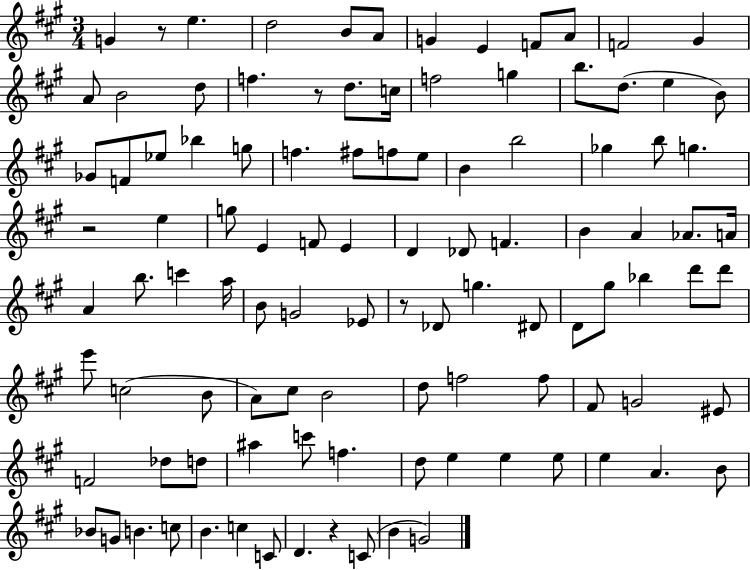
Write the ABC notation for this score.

X:1
T:
M:3/4
L:1/8
K:A
=G2 z e3 | d4 B A | =G2 E2 =F A | =F4 G2 |
A B4 d | =f3 z d3/2 =c/2 | =f4 =g2 | b3/2 (d3/2 e2 B) |
_G =F _e _b2 =g | =f3 ^f =f e | B2 b4 | _g2 b =g3 |
z4 e2 | =g E2 =F E2 | D2 _D =F3 | B2 A2 _A3/2 =A/2 |
A2 b3/2 =c'2 a/2 | B =G4 _E | z _D =g3 ^D | D g _b2 d' d' |
e' (=c4 B | A) c B4 | d =f4 =f | F =G4 ^E |
=F4 _d =d | ^a2 =c' =f3 | d e2 e2 e | e2 A3 B |
_B =G =B3 =c | B3 =c2 =C | D3 z2 (=C | B2 =G4) |]